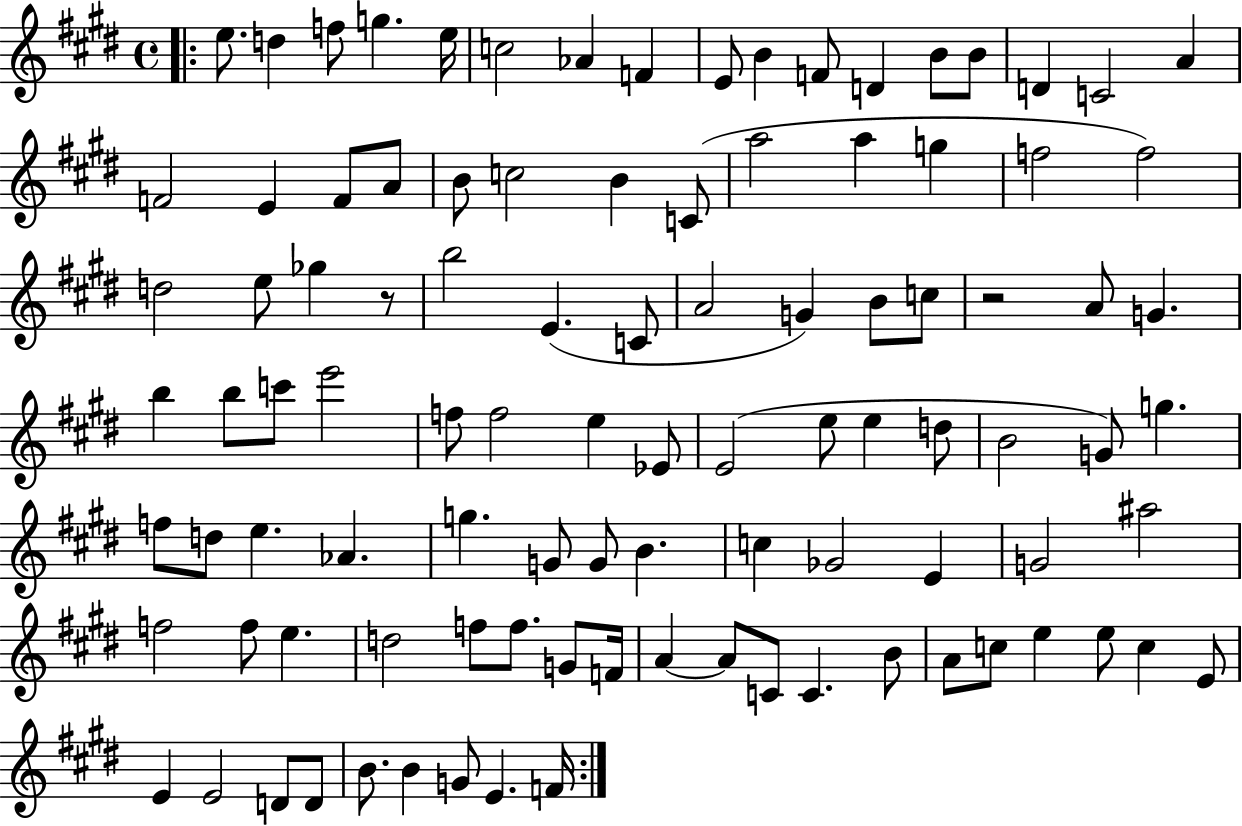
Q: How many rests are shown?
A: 2